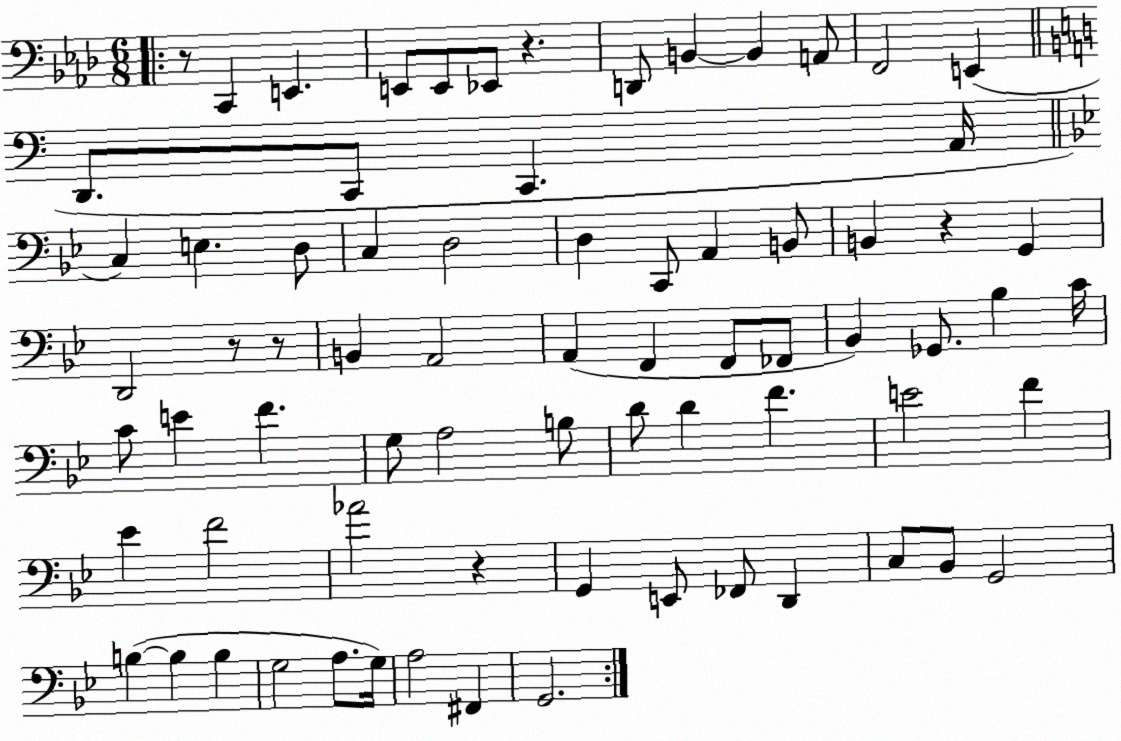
X:1
T:
M:6/8
L:1/8
K:Ab clef=bass
|: z C,,2 =E,,3 | =E,, =E,, _E,, z3 | =D,, =B,,2- =B,,2 =A,, | F,,4 (=E,,2 ||
K:C clef=bass
D,,3/2 C,, C,,3 A,,/2 ||
K:Gm clef=bass
C,2) =E,3 D, | C,2 D,4 | D,2 C,, A,,2 =B,, | =B,,2 z2 G,,2 |
D,,4 z z | =B,,2 A,,4 | (A,,2 F,,2 F,, _F,, | B,,2) _G,,3/2 B,2 C/2 |
C =E2 F3 | G, A,4 =B, | D D2 F3 | =E4 F2 |
E2 F4 | _A4 z2 | G,,2 =E,, _F,, D,,2 | C, B,, G,,4 |
(=B,2- =B,2 =B,2 | G,4 A,3/2 G,/2) | A,4 ^F,,2 | G,,6 :|